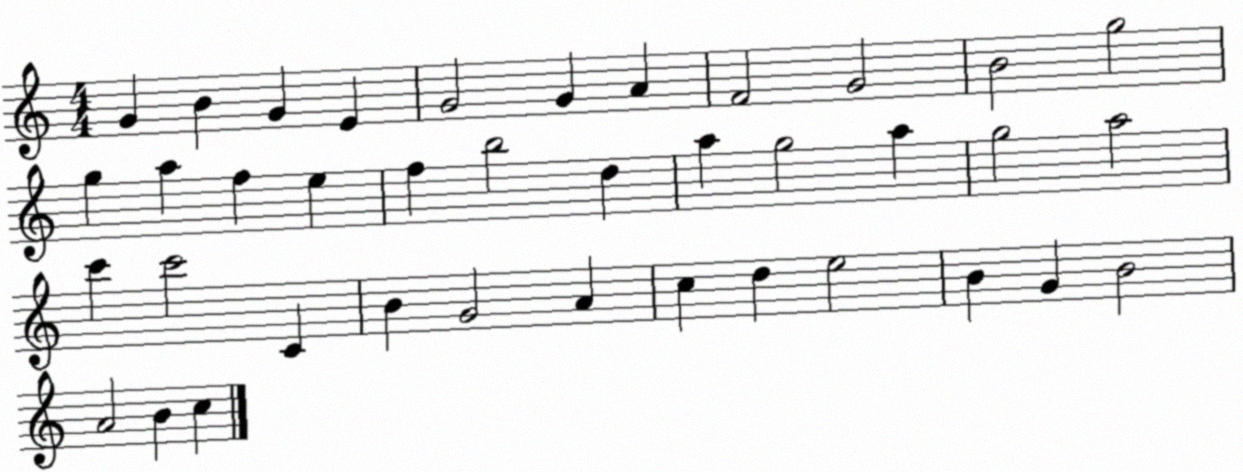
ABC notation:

X:1
T:
M:4/4
L:1/8
K:C
G2 B2 G2 E2 | G4 G2 A2 | F4 G4 | B4 g4 |
g2 a2 f2 e2 | f2 b4 d2 | a2 g4 a2 | g4 a4 |
c'2 c'4 C2 | B2 G4 A2 | c2 d2 e4 | B2 G2 B4 |
A4 B2 c2 |]